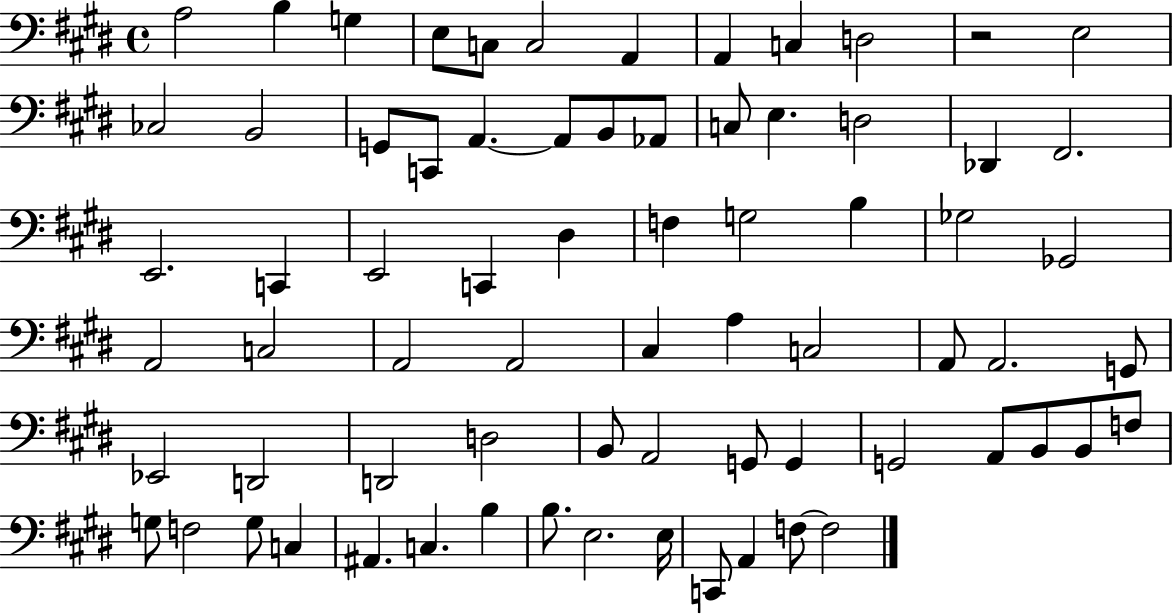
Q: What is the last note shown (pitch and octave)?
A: F3